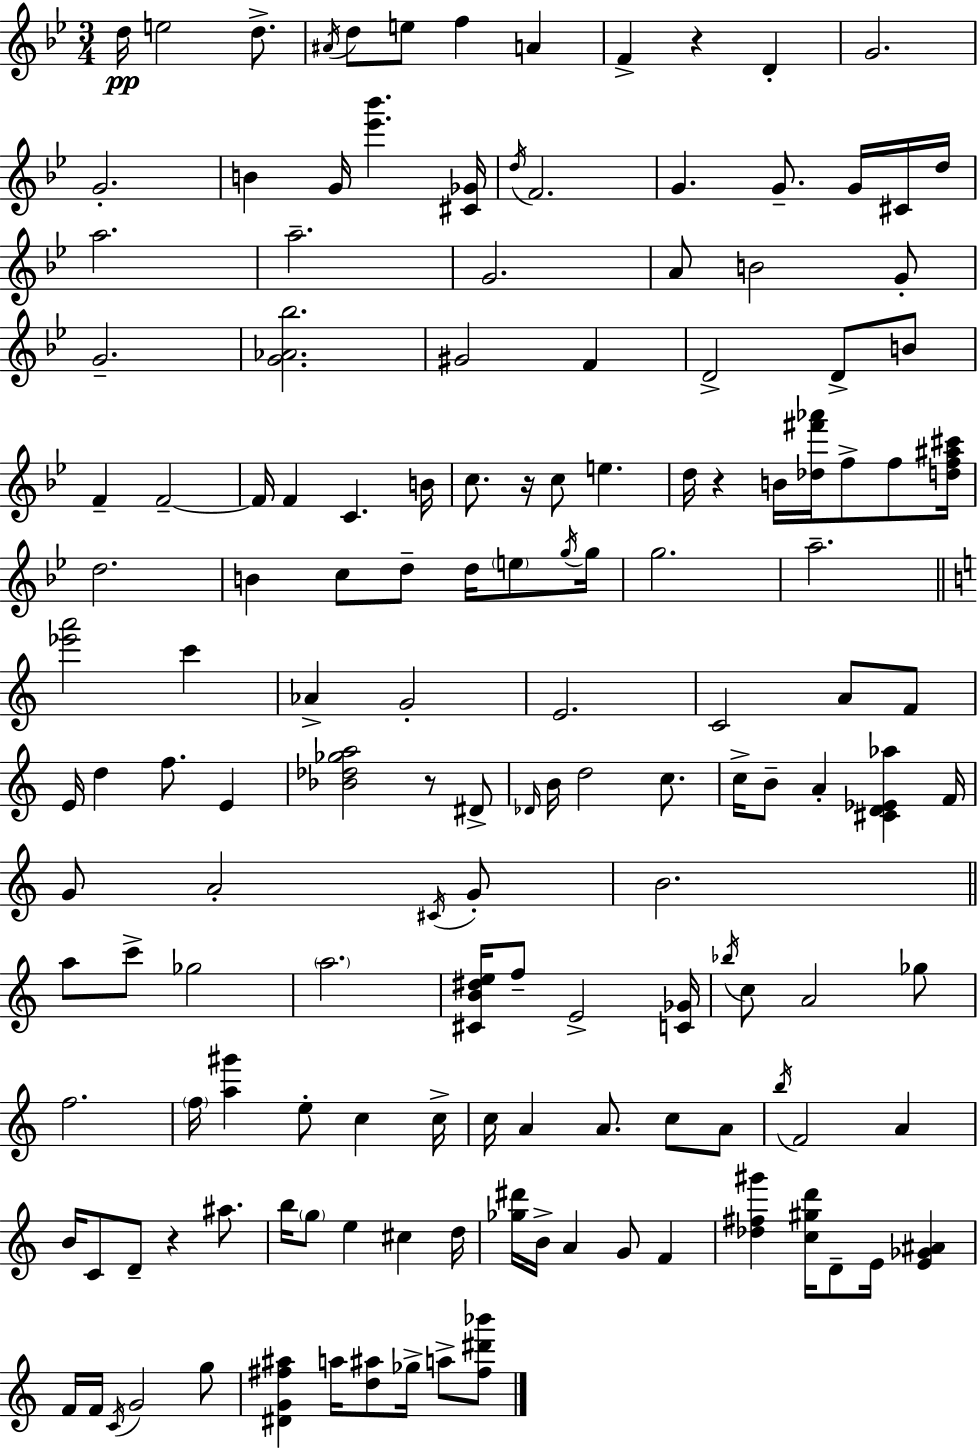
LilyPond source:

{
  \clef treble
  \numericTimeSignature
  \time 3/4
  \key g \minor
  d''16\pp e''2 d''8.-> | \acciaccatura { ais'16 } d''8 e''8 f''4 a'4 | f'4-> r4 d'4-. | g'2. | \break g'2.-. | b'4 g'16 <ees''' bes'''>4. <cis' ges'>16 | \acciaccatura { d''16 } f'2. | g'4. g'8.-- g'16 cis'16 d''16 | \break a''2. | a''2.-- | g'2. | a'8 b'2 g'8-. | \break g'2.-- | <g' aes' bes''>2. | gis'2 f'4 | d'2-> d'8-> b'8 | \break f'4-- f'2--~ | f'16 f'4 c'4. b'16 | c''8. r16 c''8 e''4. | d''16 r4 b'16 <des'' fis''' aes'''>16 f''8-> f''8 <d'' f'' ais'' cis'''>16 | \break d''2. | b'4 c''8 d''8-- d''16 \parenthesize e''8 \acciaccatura { g''16 } g''16 | g''2. | a''2.-- | \break \bar "||" \break \key c \major <ees''' a'''>2 c'''4 | aes'4-> g'2-. | e'2. | c'2 a'8 f'8 | \break e'16 d''4 f''8. e'4 | <bes' des'' ges'' a''>2 r8 dis'8-> | \grace { des'16 } b'16 d''2 c''8. | c''16-> b'8-- a'4-. <cis' d' ees' aes''>4 f'16 | \break g'8 a'2-. \acciaccatura { cis'16 } g'8-. | b'2. | \bar "||" \break \key a \minor a''8 c'''8-> ges''2 | \parenthesize a''2. | <cis' b' dis'' e''>16 f''8-- e'2-> <c' ges'>16 | \acciaccatura { bes''16 } c''8 a'2 ges''8 | \break f''2. | \parenthesize f''16 <a'' gis'''>4 e''8-. c''4 c''16-> | c''16 a'4 a'8. c''8 a'8 | \acciaccatura { b''16 } f'2 a'4 | \break b'16 c'8 d'8-- r4 ais''8. | b''16 \parenthesize g''8 e''4 cis''4 d''16 | <ges'' dis'''>16 b'16-> a'4 g'8 f'4 | <des'' fis'' gis'''>4 <c'' gis'' d'''>16 d'8-- e'16 <e' ges' ais'>4 | \break f'16 f'16 \acciaccatura { c'16 } g'2 g''8 | <dis' g' fis'' ais''>4 a''16 <d'' ais''>8 ges''16-> a''8-> <fis'' dis''' bes'''>8 | \bar "|."
}